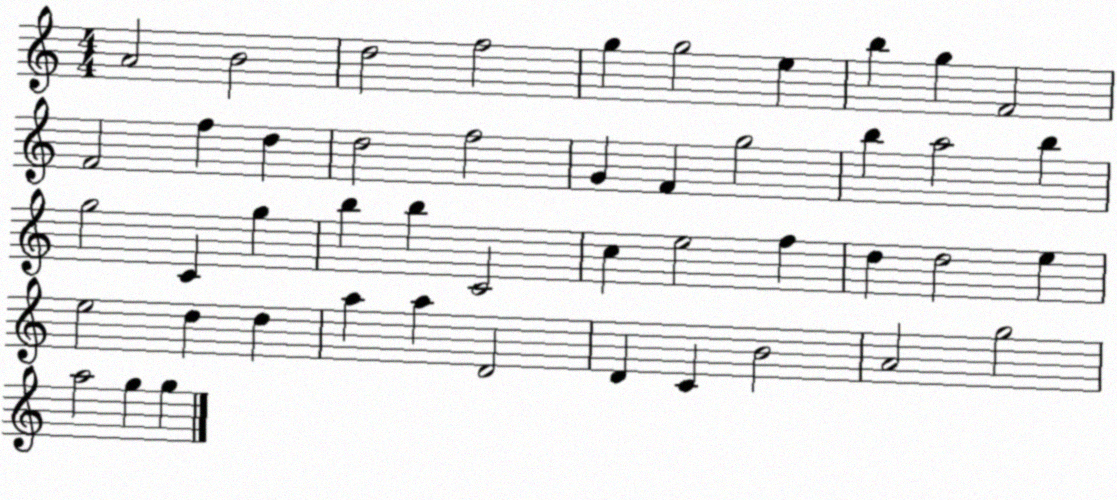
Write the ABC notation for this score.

X:1
T:
M:4/4
L:1/8
K:C
A4 B4 | d4 f4 | g2 g4 e2 | b2 g2 F4 |
F4 f2 d2 | d4 f4 | G2 F2 g4 | b2 a4 b2 |
g4 C2 g2 | b2 b2 C4 | c2 e4 f2 | d2 d4 e2 |
e4 d2 d2 | a2 a2 D4 | D2 C2 B4 | A4 g4 |
a4 g2 g2 |]